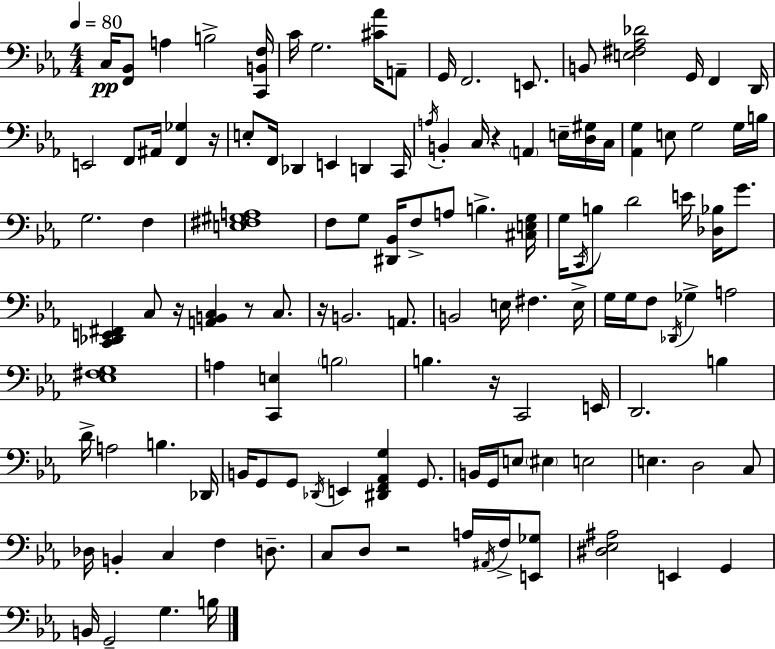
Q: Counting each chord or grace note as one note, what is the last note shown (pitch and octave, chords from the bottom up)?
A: B3